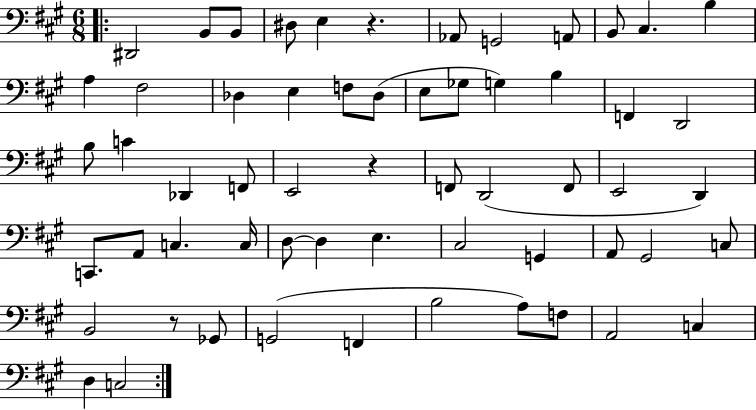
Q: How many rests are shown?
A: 3